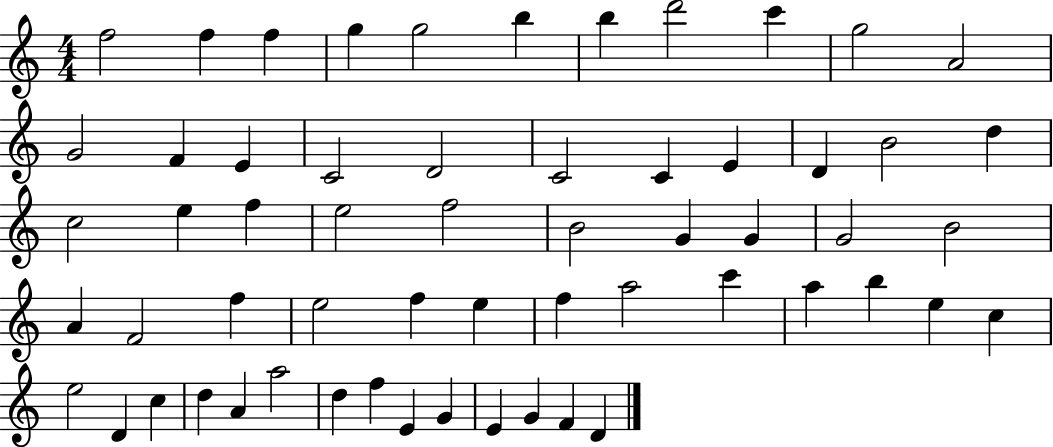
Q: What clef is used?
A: treble